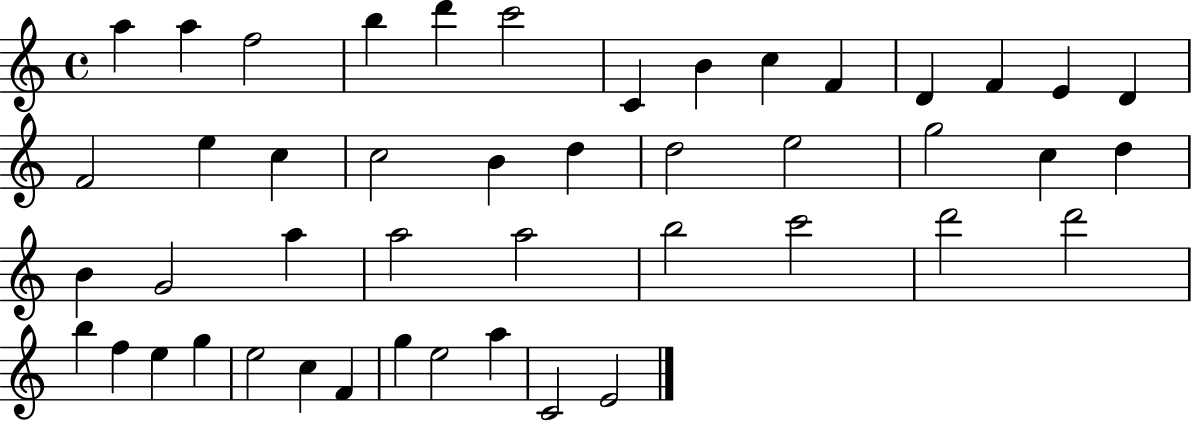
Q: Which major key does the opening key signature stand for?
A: C major